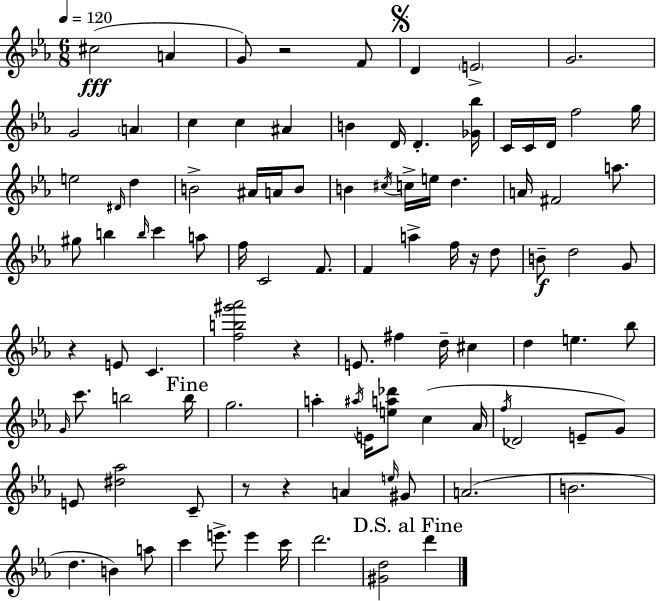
{
  \clef treble
  \numericTimeSignature
  \time 6/8
  \key c \minor
  \tempo 4 = 120
  cis''2(\fff a'4 | g'8) r2 f'8 | \mark \markup { \musicglyph "scripts.segno" } d'4 \parenthesize e'2-> | g'2. | \break g'2 \parenthesize a'4 | c''4 c''4 ais'4 | b'4 d'16 d'4.-. <ges' bes''>16 | c'16 c'16 d'16 f''2 g''16 | \break e''2 \grace { dis'16 } d''4 | b'2-> ais'16 a'16 b'8 | b'4 \acciaccatura { cis''16 } c''16-> e''16 d''4. | a'16 fis'2 a''8. | \break gis''8 b''4 \grace { b''16 } c'''4 a''8 | f''16 c'2 f'8. | f'4 a''4-> f''16 r16 d''8 | b'8--\f d''2 g'8 | \break r4 e'8 c'4. | <f'' b'' gis''' aes'''>2 r4 | e'8. fis''4 d''16-- cis''4 | d''4 e''4. bes''8 | \break \grace { g'16 } c'''8. b''2 b''16 | \once \override Score.RehearsalMark.break-visibility = #begin-of-line-invisible \once \override Score.RehearsalMark.self-alignment-X = #RIGHT \mark "Fine" g''2. | a''4-. \acciaccatura { ais''16 } e'16 <e'' a'' des'''>8 c''4( aes'16 | \acciaccatura { f''16 } des'2 e'8-- g'8) | \break e'8 <dis'' aes''>2 c'8-- | r8 r4 a'4 \grace { e''16 } gis'8 | a'2.( | b'2. | \break d''4. b'4) a''8 | c'''4 e'''8.-> e'''4 c'''16 | d'''2. | <gis' d''>2 d'''4 | \break \once \override Score.RehearsalMark.break-visibility = #begin-of-line-invisible \once \override Score.RehearsalMark.self-alignment-X = #RIGHT \mark "D.S. al Fine" \bar "|."
}